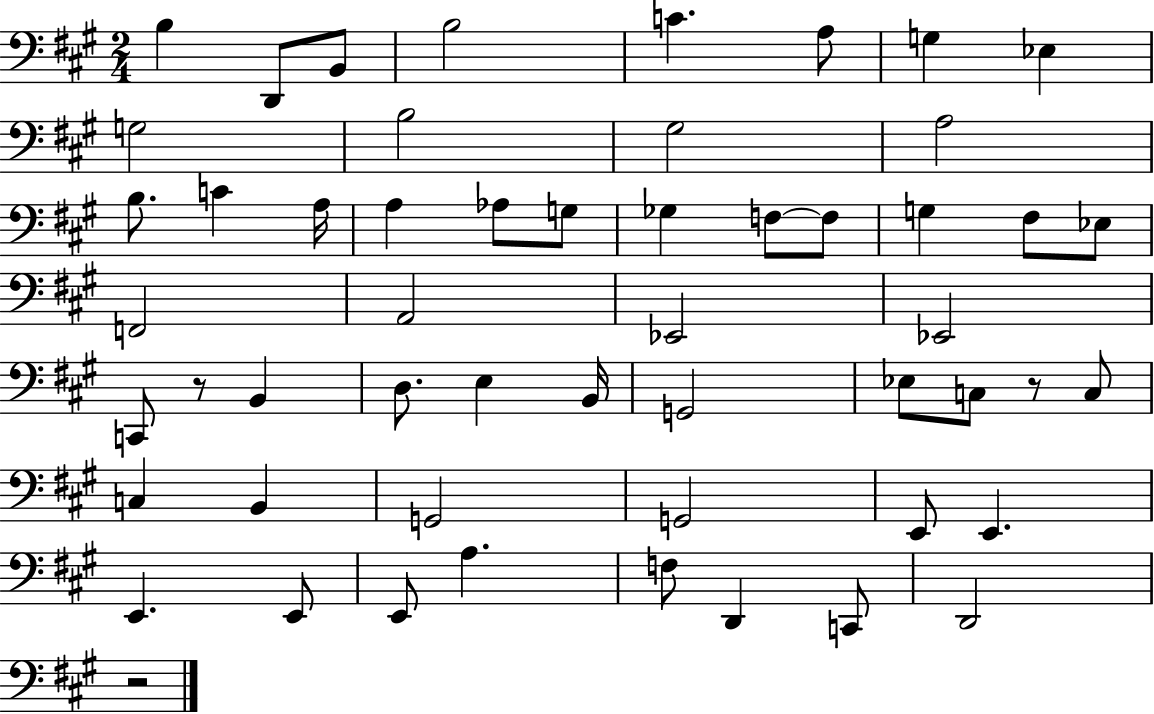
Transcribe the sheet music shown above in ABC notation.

X:1
T:
M:2/4
L:1/8
K:A clef=bass
B,2 D,, B,, | B,4 | =C3 A, | =G,2 _E,2 |
=G,4 | B,4 | G,4 | A,4 |
B,3/2 =C2 A,/2 | A,2 _A, =G, | _G,2 =F,- =F, | =G,2 F, _E, |
=F,,4 | A,,4 | _E,,4 | _E,,4 |
=C,, z B,,2 | D,3/2 E,2 B,,/2 | =G,,4 | _E, =C, z =C, |
=C,2 B,,2 | =G,,4 | =G,,4 | E,, E,,3 |
E,,3 E,, | E,, A,3 | =F, D,,2 =C,, | D,,4 |
z4 |]